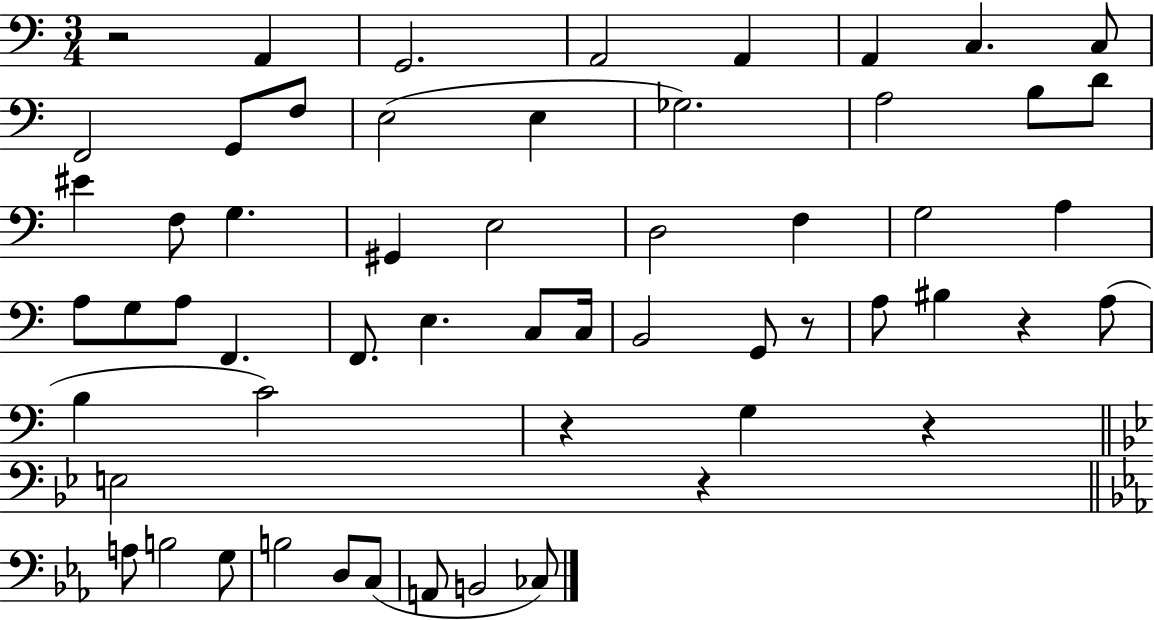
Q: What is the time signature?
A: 3/4